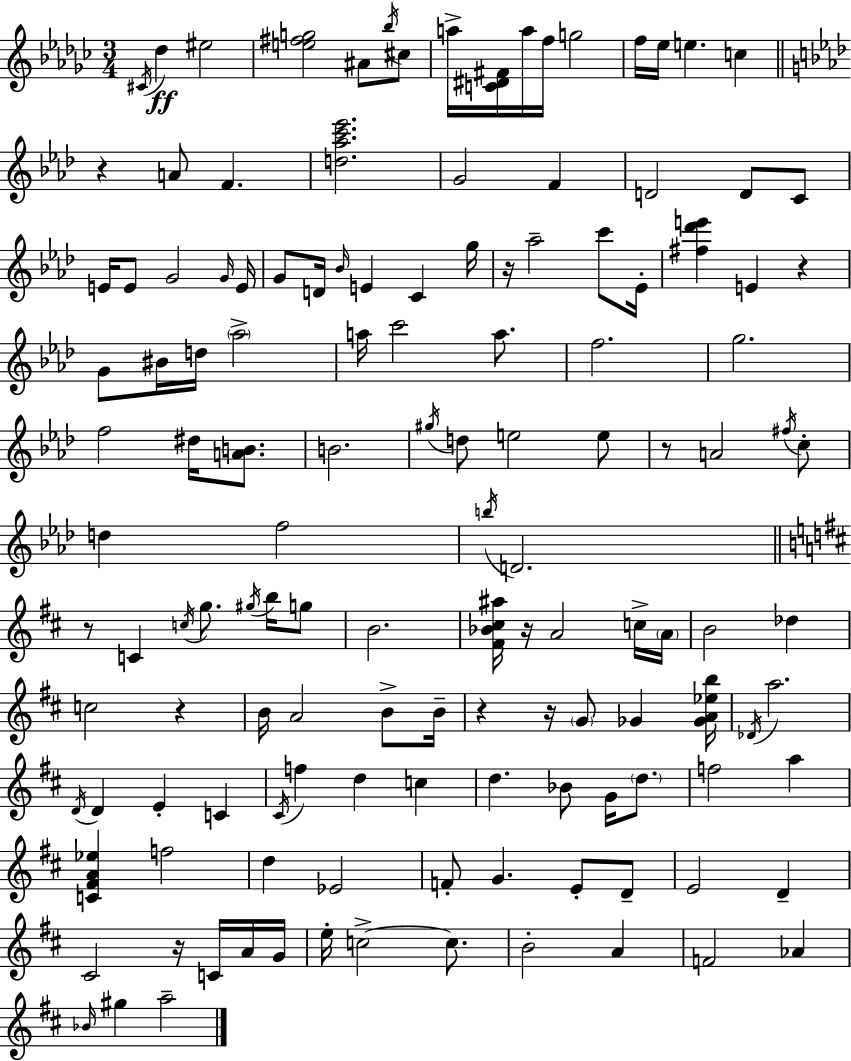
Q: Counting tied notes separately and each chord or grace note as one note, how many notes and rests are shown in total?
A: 135